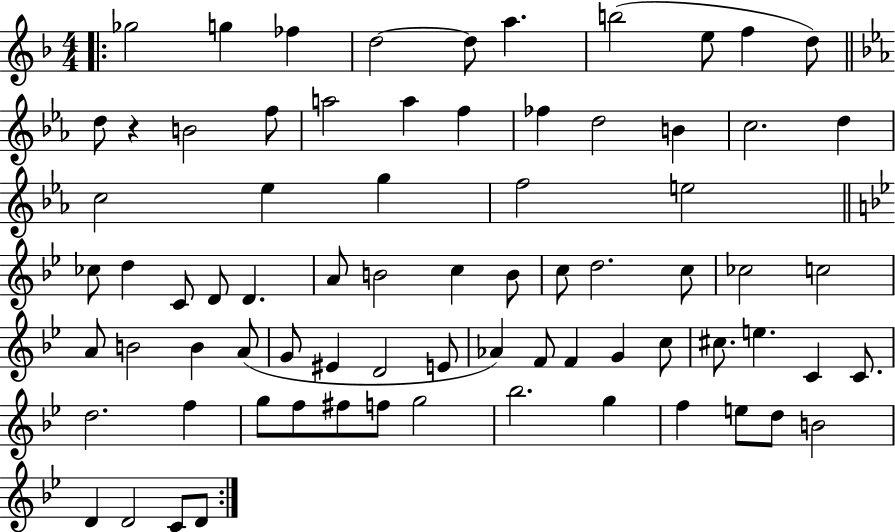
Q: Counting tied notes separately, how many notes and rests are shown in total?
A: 75